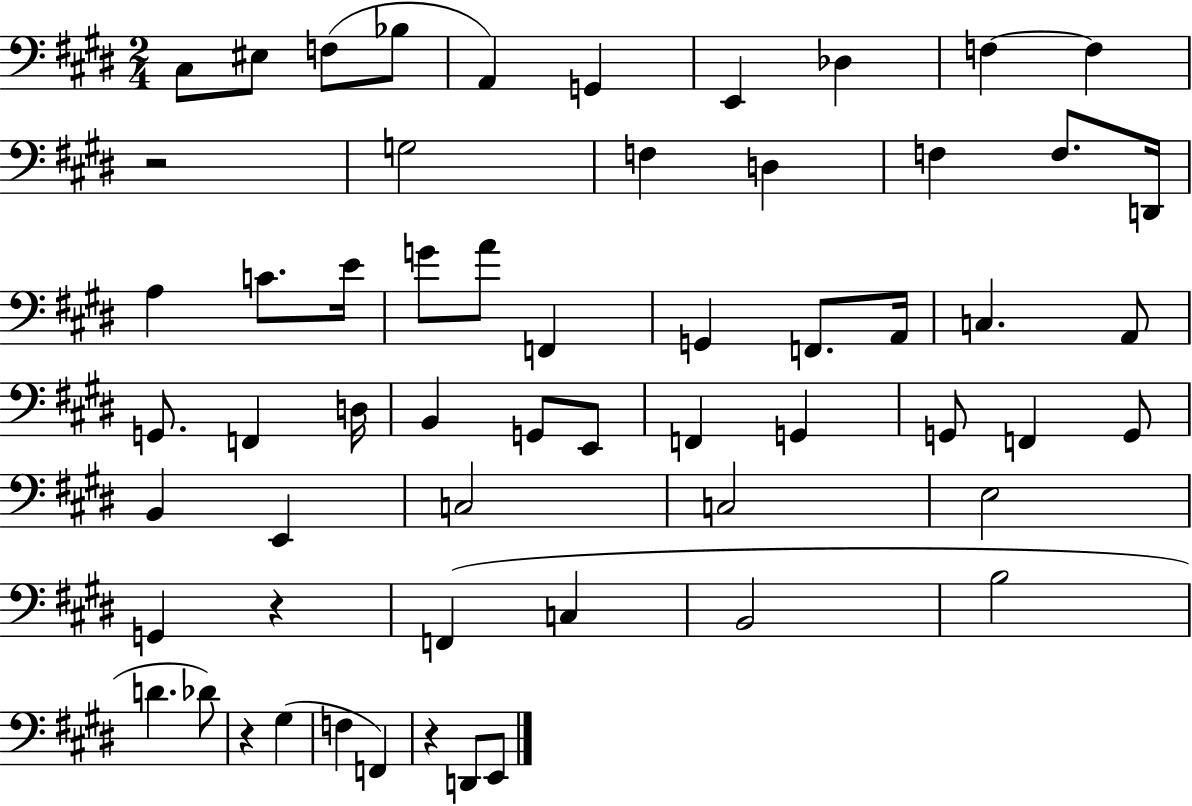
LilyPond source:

{
  \clef bass
  \numericTimeSignature
  \time 2/4
  \key e \major
  cis8 eis8 f8( bes8 | a,4) g,4 | e,4 des4 | f4~ f4 | \break r2 | g2 | f4 d4 | f4 f8. d,16 | \break a4 c'8. e'16 | g'8 a'8 f,4 | g,4 f,8. a,16 | c4. a,8 | \break g,8. f,4 d16 | b,4 g,8 e,8 | f,4 g,4 | g,8 f,4 g,8 | \break b,4 e,4 | c2 | c2 | e2 | \break g,4 r4 | f,4( c4 | b,2 | b2 | \break d'4. des'8) | r4 gis4( | f4 f,4) | r4 d,8 e,8 | \break \bar "|."
}